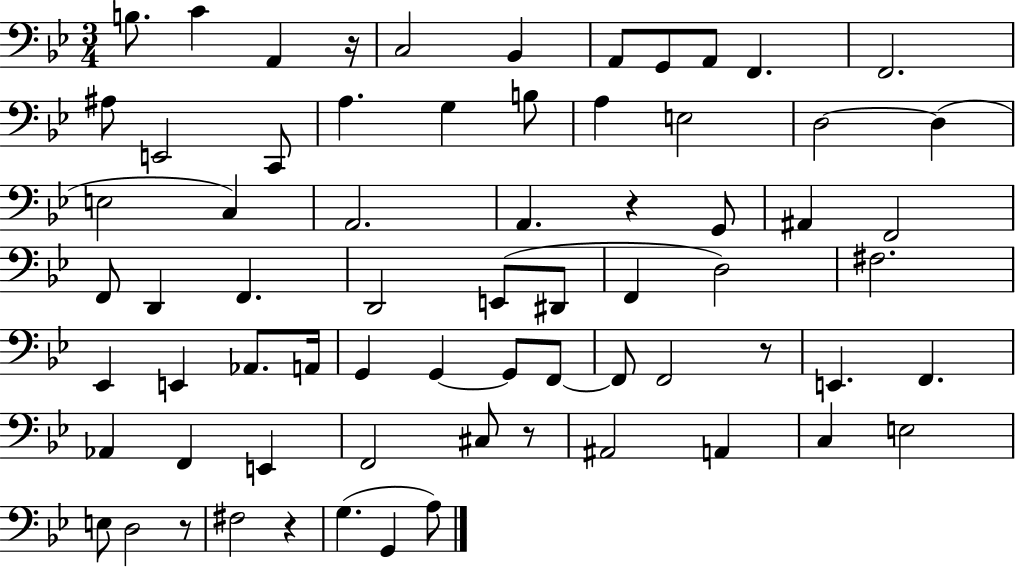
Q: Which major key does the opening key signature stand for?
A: Bb major